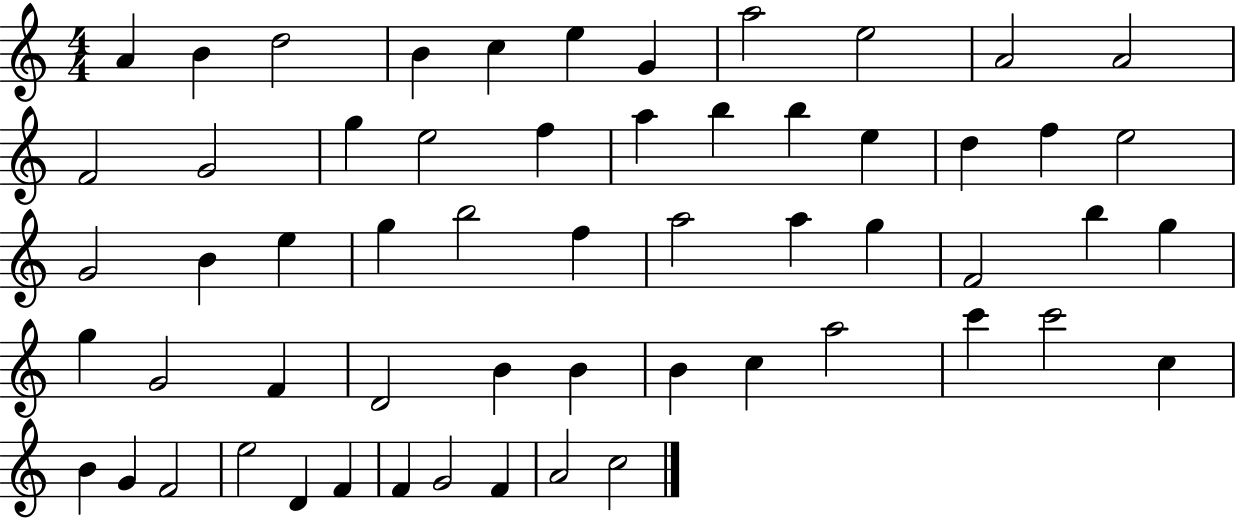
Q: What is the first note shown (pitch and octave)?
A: A4